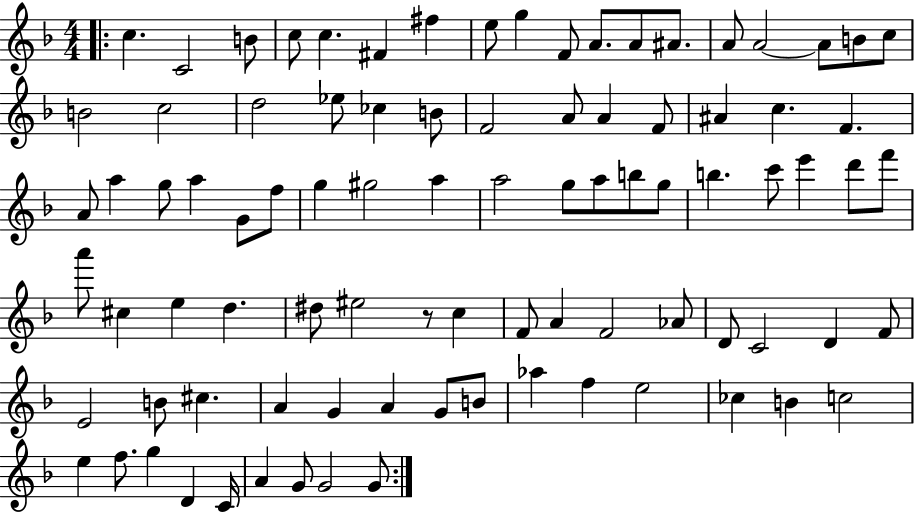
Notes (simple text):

C5/q. C4/h B4/e C5/e C5/q. F#4/q F#5/q E5/e G5/q F4/e A4/e. A4/e A#4/e. A4/e A4/h A4/e B4/e C5/e B4/h C5/h D5/h Eb5/e Cb5/q B4/e F4/h A4/e A4/q F4/e A#4/q C5/q. F4/q. A4/e A5/q G5/e A5/q G4/e F5/e G5/q G#5/h A5/q A5/h G5/e A5/e B5/e G5/e B5/q. C6/e E6/q D6/e F6/e A6/e C#5/q E5/q D5/q. D#5/e E#5/h R/e C5/q F4/e A4/q F4/h Ab4/e D4/e C4/h D4/q F4/e E4/h B4/e C#5/q. A4/q G4/q A4/q G4/e B4/e Ab5/q F5/q E5/h Cb5/q B4/q C5/h E5/q F5/e. G5/q D4/q C4/s A4/q G4/e G4/h G4/e